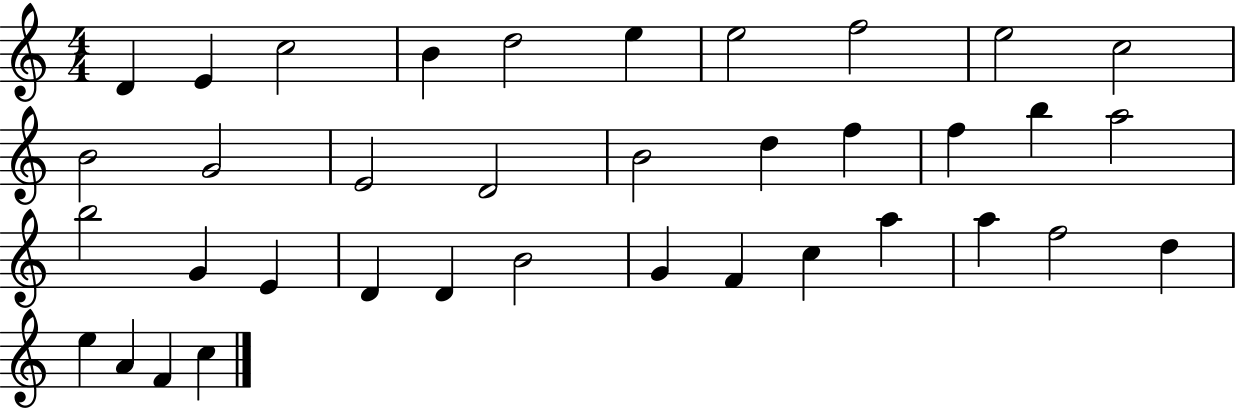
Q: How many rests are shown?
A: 0